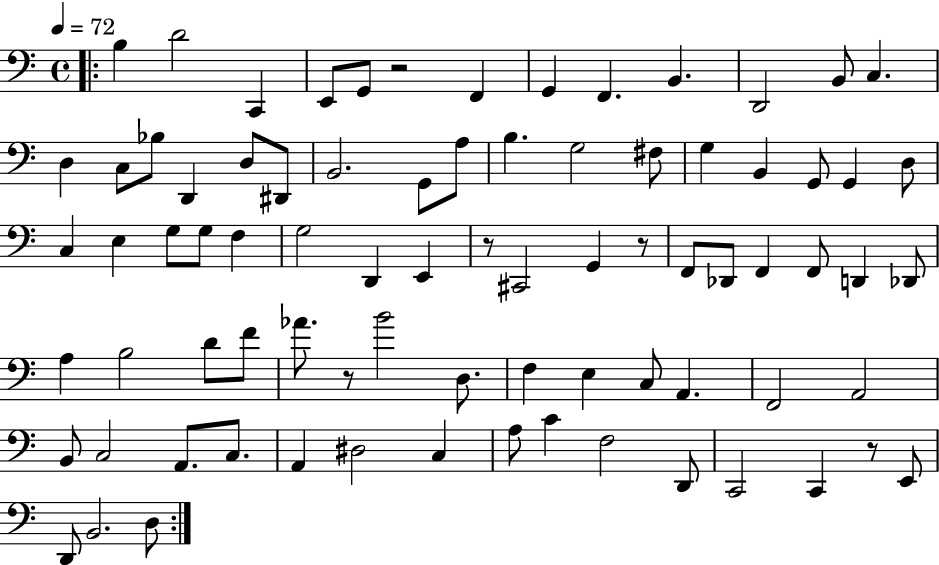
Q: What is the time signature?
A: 4/4